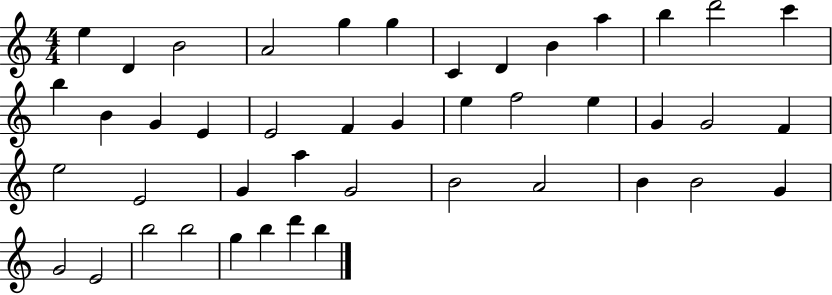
X:1
T:
M:4/4
L:1/8
K:C
e2 D2 B4 | A4 g2 g2 | C2 D2 B2 a2 | b2 d'4 c'2 |
b2 B2 G2 E2 | E4 F2 G2 | e2 f4 e2 | G2 G4 F2 |
e4 E4 | G2 a2 G4 | B4 A4 | B2 B4 G2 |
G4 E4 | b4 b4 | g2 b2 d'2 b2 |]